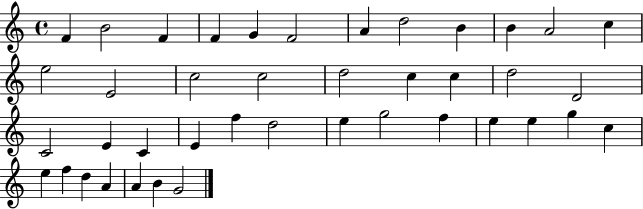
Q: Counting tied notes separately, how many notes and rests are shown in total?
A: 41